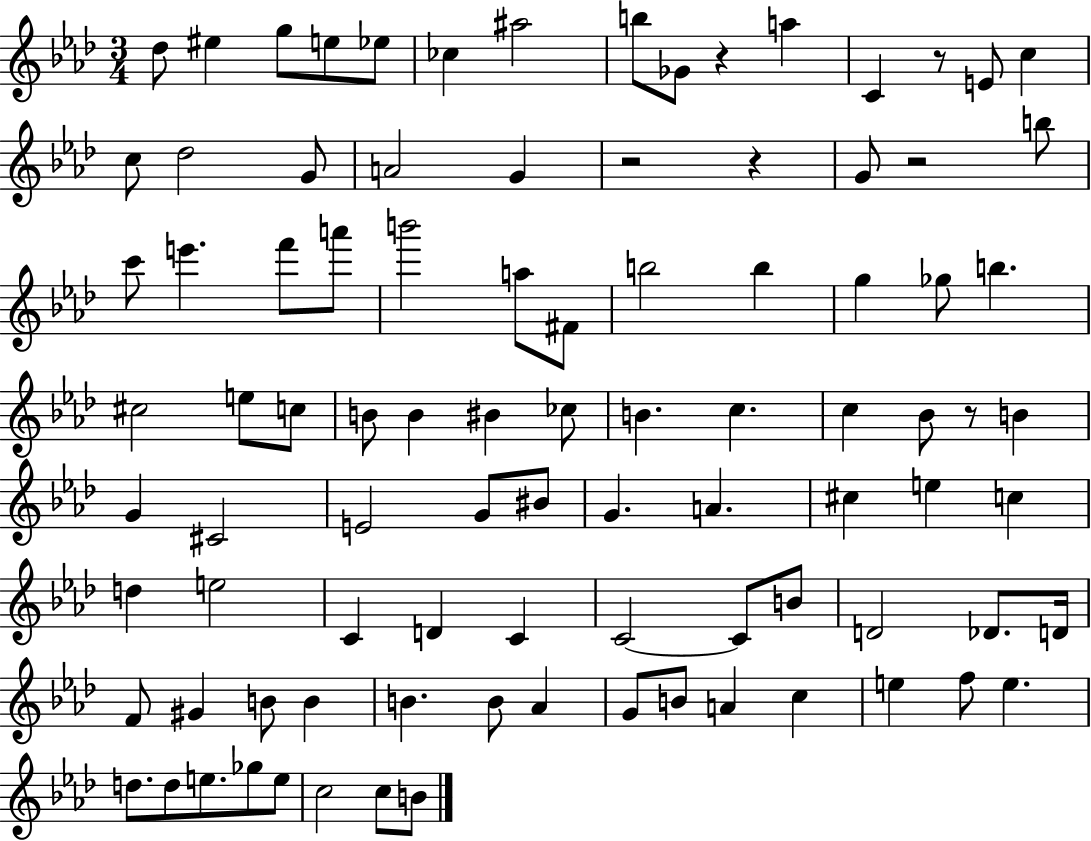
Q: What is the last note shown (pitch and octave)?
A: B4